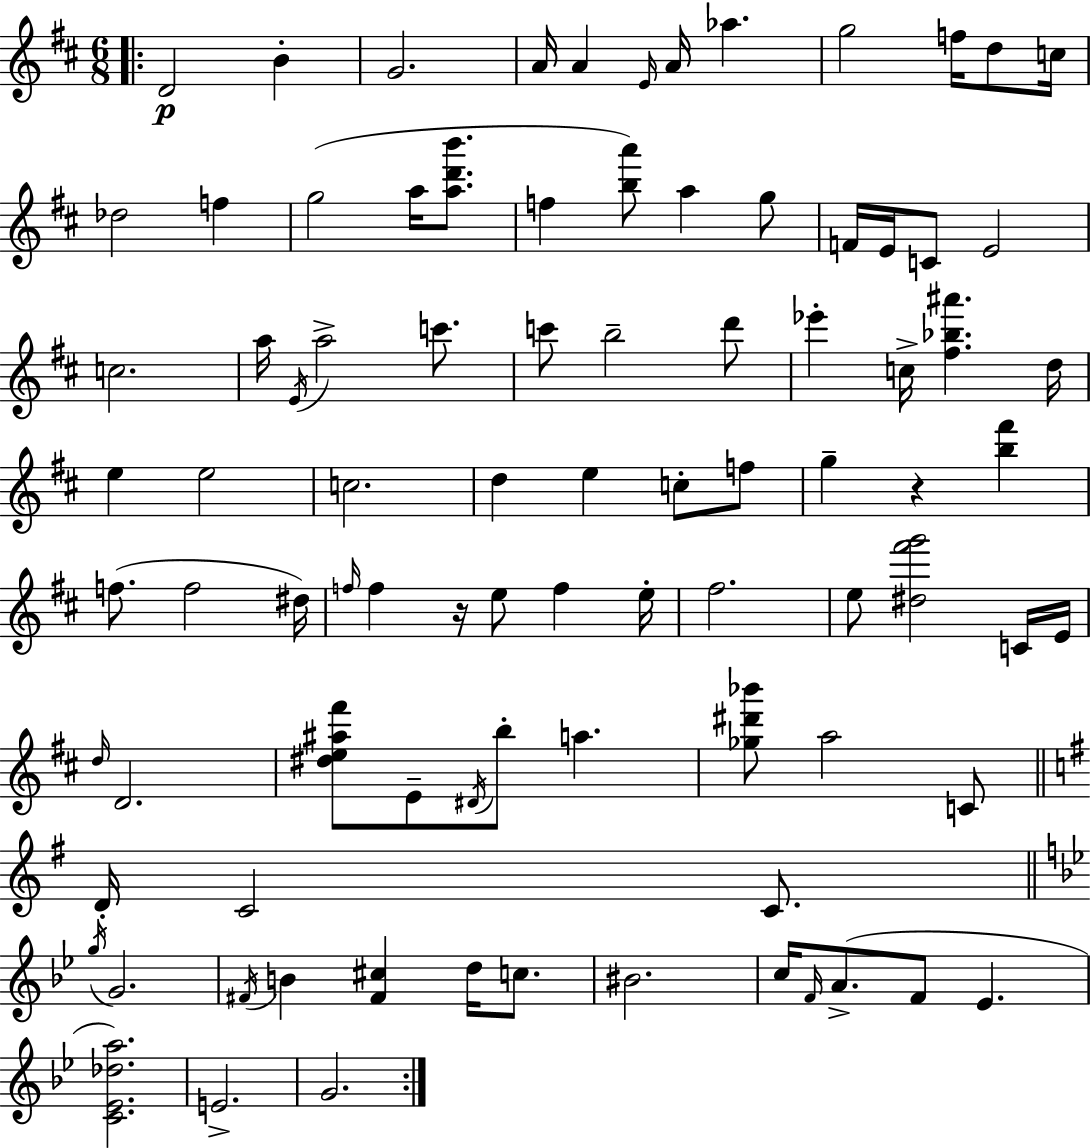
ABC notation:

X:1
T:
M:6/8
L:1/8
K:D
|: !p!D4 .B2 | G6 | A/2 A2 {E/2} A/2 _a3 | g4 =f/2 d =c/2 |
_d4 =f2 | (g4 a/2 [ad'b']3/2 | =f2 [ba']) a2 g | =F/2 E/2 =C E4 |
=c6 | a/2 {/E/2} !accent!a4 =c'3/2 | =c' !tenuto!b4 d' | ._e'2 !accent!=c/2 [f_b^a']3 d/2 |
e2 e4 | =c6 | d2 e2 .=c =f | !tenuto!g2 z2 [bf']2 |
(=f3/2 =f4 ^d/2) | {=f/2} =f2 z/2 e =f2 .e/2 | f6 | e [^df'g']4 =C/2 E/2 |
{d/2} D6 | [^de^af'] !tenuto!E {/^D/2} .b =a3 | [_g^d'_b'] a4 =C ||
K:Em
.D/2 C4 C3/2 ||
K:Bb
{/g/2} G6 | {/^F/2} =B2 [^F^c]2 d/2 =c3/2 | ^B6 | c/2 {F/2} (!accent!A3/2 F E3 |
[CE_da]6) | !accent!=E6 | G6 :|